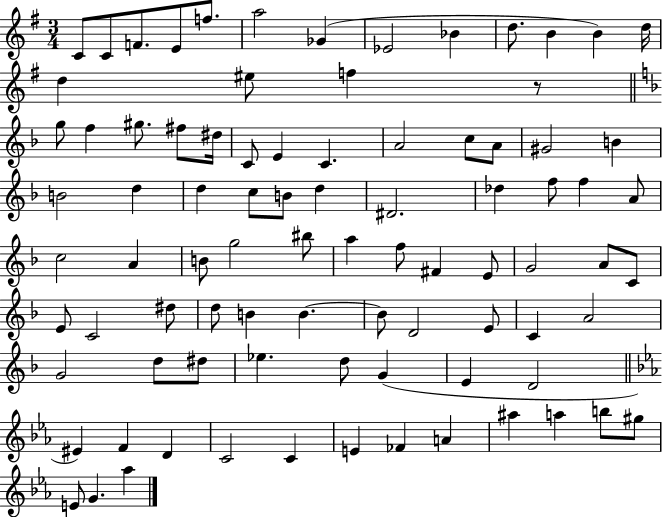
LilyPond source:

{
  \clef treble
  \numericTimeSignature
  \time 3/4
  \key g \major
  c'8 c'8 f'8. e'8 f''8. | a''2 ges'4( | ees'2 bes'4 | d''8. b'4 b'4) d''16 | \break d''4 eis''8 f''4 r8 | \bar "||" \break \key f \major g''8 f''4 gis''8. fis''8 dis''16 | c'8 e'4 c'4. | a'2 c''8 a'8 | gis'2 b'4 | \break b'2 d''4 | d''4 c''8 b'8 d''4 | dis'2. | des''4 f''8 f''4 a'8 | \break c''2 a'4 | b'8 g''2 bis''8 | a''4 f''8 fis'4 e'8 | g'2 a'8 c'8 | \break e'8 c'2 dis''8 | d''8 b'4 b'4.~ | b'8 d'2 e'8 | c'4 a'2 | \break g'2 d''8 dis''8 | ees''4. d''8 g'4( | e'4 d'2 | \bar "||" \break \key c \minor eis'4) f'4 d'4 | c'2 c'4 | e'4 fes'4 a'4 | ais''4 a''4 b''8 gis''8 | \break e'8 g'4. aes''4 | \bar "|."
}